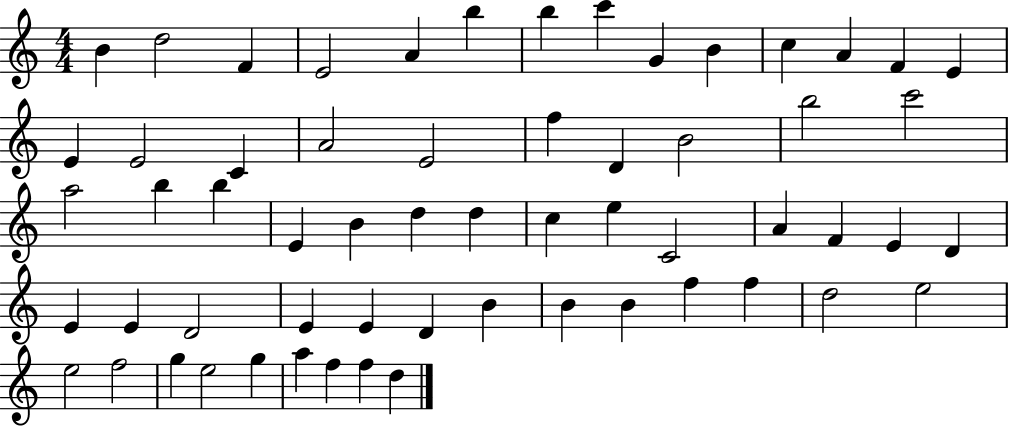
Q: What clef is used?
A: treble